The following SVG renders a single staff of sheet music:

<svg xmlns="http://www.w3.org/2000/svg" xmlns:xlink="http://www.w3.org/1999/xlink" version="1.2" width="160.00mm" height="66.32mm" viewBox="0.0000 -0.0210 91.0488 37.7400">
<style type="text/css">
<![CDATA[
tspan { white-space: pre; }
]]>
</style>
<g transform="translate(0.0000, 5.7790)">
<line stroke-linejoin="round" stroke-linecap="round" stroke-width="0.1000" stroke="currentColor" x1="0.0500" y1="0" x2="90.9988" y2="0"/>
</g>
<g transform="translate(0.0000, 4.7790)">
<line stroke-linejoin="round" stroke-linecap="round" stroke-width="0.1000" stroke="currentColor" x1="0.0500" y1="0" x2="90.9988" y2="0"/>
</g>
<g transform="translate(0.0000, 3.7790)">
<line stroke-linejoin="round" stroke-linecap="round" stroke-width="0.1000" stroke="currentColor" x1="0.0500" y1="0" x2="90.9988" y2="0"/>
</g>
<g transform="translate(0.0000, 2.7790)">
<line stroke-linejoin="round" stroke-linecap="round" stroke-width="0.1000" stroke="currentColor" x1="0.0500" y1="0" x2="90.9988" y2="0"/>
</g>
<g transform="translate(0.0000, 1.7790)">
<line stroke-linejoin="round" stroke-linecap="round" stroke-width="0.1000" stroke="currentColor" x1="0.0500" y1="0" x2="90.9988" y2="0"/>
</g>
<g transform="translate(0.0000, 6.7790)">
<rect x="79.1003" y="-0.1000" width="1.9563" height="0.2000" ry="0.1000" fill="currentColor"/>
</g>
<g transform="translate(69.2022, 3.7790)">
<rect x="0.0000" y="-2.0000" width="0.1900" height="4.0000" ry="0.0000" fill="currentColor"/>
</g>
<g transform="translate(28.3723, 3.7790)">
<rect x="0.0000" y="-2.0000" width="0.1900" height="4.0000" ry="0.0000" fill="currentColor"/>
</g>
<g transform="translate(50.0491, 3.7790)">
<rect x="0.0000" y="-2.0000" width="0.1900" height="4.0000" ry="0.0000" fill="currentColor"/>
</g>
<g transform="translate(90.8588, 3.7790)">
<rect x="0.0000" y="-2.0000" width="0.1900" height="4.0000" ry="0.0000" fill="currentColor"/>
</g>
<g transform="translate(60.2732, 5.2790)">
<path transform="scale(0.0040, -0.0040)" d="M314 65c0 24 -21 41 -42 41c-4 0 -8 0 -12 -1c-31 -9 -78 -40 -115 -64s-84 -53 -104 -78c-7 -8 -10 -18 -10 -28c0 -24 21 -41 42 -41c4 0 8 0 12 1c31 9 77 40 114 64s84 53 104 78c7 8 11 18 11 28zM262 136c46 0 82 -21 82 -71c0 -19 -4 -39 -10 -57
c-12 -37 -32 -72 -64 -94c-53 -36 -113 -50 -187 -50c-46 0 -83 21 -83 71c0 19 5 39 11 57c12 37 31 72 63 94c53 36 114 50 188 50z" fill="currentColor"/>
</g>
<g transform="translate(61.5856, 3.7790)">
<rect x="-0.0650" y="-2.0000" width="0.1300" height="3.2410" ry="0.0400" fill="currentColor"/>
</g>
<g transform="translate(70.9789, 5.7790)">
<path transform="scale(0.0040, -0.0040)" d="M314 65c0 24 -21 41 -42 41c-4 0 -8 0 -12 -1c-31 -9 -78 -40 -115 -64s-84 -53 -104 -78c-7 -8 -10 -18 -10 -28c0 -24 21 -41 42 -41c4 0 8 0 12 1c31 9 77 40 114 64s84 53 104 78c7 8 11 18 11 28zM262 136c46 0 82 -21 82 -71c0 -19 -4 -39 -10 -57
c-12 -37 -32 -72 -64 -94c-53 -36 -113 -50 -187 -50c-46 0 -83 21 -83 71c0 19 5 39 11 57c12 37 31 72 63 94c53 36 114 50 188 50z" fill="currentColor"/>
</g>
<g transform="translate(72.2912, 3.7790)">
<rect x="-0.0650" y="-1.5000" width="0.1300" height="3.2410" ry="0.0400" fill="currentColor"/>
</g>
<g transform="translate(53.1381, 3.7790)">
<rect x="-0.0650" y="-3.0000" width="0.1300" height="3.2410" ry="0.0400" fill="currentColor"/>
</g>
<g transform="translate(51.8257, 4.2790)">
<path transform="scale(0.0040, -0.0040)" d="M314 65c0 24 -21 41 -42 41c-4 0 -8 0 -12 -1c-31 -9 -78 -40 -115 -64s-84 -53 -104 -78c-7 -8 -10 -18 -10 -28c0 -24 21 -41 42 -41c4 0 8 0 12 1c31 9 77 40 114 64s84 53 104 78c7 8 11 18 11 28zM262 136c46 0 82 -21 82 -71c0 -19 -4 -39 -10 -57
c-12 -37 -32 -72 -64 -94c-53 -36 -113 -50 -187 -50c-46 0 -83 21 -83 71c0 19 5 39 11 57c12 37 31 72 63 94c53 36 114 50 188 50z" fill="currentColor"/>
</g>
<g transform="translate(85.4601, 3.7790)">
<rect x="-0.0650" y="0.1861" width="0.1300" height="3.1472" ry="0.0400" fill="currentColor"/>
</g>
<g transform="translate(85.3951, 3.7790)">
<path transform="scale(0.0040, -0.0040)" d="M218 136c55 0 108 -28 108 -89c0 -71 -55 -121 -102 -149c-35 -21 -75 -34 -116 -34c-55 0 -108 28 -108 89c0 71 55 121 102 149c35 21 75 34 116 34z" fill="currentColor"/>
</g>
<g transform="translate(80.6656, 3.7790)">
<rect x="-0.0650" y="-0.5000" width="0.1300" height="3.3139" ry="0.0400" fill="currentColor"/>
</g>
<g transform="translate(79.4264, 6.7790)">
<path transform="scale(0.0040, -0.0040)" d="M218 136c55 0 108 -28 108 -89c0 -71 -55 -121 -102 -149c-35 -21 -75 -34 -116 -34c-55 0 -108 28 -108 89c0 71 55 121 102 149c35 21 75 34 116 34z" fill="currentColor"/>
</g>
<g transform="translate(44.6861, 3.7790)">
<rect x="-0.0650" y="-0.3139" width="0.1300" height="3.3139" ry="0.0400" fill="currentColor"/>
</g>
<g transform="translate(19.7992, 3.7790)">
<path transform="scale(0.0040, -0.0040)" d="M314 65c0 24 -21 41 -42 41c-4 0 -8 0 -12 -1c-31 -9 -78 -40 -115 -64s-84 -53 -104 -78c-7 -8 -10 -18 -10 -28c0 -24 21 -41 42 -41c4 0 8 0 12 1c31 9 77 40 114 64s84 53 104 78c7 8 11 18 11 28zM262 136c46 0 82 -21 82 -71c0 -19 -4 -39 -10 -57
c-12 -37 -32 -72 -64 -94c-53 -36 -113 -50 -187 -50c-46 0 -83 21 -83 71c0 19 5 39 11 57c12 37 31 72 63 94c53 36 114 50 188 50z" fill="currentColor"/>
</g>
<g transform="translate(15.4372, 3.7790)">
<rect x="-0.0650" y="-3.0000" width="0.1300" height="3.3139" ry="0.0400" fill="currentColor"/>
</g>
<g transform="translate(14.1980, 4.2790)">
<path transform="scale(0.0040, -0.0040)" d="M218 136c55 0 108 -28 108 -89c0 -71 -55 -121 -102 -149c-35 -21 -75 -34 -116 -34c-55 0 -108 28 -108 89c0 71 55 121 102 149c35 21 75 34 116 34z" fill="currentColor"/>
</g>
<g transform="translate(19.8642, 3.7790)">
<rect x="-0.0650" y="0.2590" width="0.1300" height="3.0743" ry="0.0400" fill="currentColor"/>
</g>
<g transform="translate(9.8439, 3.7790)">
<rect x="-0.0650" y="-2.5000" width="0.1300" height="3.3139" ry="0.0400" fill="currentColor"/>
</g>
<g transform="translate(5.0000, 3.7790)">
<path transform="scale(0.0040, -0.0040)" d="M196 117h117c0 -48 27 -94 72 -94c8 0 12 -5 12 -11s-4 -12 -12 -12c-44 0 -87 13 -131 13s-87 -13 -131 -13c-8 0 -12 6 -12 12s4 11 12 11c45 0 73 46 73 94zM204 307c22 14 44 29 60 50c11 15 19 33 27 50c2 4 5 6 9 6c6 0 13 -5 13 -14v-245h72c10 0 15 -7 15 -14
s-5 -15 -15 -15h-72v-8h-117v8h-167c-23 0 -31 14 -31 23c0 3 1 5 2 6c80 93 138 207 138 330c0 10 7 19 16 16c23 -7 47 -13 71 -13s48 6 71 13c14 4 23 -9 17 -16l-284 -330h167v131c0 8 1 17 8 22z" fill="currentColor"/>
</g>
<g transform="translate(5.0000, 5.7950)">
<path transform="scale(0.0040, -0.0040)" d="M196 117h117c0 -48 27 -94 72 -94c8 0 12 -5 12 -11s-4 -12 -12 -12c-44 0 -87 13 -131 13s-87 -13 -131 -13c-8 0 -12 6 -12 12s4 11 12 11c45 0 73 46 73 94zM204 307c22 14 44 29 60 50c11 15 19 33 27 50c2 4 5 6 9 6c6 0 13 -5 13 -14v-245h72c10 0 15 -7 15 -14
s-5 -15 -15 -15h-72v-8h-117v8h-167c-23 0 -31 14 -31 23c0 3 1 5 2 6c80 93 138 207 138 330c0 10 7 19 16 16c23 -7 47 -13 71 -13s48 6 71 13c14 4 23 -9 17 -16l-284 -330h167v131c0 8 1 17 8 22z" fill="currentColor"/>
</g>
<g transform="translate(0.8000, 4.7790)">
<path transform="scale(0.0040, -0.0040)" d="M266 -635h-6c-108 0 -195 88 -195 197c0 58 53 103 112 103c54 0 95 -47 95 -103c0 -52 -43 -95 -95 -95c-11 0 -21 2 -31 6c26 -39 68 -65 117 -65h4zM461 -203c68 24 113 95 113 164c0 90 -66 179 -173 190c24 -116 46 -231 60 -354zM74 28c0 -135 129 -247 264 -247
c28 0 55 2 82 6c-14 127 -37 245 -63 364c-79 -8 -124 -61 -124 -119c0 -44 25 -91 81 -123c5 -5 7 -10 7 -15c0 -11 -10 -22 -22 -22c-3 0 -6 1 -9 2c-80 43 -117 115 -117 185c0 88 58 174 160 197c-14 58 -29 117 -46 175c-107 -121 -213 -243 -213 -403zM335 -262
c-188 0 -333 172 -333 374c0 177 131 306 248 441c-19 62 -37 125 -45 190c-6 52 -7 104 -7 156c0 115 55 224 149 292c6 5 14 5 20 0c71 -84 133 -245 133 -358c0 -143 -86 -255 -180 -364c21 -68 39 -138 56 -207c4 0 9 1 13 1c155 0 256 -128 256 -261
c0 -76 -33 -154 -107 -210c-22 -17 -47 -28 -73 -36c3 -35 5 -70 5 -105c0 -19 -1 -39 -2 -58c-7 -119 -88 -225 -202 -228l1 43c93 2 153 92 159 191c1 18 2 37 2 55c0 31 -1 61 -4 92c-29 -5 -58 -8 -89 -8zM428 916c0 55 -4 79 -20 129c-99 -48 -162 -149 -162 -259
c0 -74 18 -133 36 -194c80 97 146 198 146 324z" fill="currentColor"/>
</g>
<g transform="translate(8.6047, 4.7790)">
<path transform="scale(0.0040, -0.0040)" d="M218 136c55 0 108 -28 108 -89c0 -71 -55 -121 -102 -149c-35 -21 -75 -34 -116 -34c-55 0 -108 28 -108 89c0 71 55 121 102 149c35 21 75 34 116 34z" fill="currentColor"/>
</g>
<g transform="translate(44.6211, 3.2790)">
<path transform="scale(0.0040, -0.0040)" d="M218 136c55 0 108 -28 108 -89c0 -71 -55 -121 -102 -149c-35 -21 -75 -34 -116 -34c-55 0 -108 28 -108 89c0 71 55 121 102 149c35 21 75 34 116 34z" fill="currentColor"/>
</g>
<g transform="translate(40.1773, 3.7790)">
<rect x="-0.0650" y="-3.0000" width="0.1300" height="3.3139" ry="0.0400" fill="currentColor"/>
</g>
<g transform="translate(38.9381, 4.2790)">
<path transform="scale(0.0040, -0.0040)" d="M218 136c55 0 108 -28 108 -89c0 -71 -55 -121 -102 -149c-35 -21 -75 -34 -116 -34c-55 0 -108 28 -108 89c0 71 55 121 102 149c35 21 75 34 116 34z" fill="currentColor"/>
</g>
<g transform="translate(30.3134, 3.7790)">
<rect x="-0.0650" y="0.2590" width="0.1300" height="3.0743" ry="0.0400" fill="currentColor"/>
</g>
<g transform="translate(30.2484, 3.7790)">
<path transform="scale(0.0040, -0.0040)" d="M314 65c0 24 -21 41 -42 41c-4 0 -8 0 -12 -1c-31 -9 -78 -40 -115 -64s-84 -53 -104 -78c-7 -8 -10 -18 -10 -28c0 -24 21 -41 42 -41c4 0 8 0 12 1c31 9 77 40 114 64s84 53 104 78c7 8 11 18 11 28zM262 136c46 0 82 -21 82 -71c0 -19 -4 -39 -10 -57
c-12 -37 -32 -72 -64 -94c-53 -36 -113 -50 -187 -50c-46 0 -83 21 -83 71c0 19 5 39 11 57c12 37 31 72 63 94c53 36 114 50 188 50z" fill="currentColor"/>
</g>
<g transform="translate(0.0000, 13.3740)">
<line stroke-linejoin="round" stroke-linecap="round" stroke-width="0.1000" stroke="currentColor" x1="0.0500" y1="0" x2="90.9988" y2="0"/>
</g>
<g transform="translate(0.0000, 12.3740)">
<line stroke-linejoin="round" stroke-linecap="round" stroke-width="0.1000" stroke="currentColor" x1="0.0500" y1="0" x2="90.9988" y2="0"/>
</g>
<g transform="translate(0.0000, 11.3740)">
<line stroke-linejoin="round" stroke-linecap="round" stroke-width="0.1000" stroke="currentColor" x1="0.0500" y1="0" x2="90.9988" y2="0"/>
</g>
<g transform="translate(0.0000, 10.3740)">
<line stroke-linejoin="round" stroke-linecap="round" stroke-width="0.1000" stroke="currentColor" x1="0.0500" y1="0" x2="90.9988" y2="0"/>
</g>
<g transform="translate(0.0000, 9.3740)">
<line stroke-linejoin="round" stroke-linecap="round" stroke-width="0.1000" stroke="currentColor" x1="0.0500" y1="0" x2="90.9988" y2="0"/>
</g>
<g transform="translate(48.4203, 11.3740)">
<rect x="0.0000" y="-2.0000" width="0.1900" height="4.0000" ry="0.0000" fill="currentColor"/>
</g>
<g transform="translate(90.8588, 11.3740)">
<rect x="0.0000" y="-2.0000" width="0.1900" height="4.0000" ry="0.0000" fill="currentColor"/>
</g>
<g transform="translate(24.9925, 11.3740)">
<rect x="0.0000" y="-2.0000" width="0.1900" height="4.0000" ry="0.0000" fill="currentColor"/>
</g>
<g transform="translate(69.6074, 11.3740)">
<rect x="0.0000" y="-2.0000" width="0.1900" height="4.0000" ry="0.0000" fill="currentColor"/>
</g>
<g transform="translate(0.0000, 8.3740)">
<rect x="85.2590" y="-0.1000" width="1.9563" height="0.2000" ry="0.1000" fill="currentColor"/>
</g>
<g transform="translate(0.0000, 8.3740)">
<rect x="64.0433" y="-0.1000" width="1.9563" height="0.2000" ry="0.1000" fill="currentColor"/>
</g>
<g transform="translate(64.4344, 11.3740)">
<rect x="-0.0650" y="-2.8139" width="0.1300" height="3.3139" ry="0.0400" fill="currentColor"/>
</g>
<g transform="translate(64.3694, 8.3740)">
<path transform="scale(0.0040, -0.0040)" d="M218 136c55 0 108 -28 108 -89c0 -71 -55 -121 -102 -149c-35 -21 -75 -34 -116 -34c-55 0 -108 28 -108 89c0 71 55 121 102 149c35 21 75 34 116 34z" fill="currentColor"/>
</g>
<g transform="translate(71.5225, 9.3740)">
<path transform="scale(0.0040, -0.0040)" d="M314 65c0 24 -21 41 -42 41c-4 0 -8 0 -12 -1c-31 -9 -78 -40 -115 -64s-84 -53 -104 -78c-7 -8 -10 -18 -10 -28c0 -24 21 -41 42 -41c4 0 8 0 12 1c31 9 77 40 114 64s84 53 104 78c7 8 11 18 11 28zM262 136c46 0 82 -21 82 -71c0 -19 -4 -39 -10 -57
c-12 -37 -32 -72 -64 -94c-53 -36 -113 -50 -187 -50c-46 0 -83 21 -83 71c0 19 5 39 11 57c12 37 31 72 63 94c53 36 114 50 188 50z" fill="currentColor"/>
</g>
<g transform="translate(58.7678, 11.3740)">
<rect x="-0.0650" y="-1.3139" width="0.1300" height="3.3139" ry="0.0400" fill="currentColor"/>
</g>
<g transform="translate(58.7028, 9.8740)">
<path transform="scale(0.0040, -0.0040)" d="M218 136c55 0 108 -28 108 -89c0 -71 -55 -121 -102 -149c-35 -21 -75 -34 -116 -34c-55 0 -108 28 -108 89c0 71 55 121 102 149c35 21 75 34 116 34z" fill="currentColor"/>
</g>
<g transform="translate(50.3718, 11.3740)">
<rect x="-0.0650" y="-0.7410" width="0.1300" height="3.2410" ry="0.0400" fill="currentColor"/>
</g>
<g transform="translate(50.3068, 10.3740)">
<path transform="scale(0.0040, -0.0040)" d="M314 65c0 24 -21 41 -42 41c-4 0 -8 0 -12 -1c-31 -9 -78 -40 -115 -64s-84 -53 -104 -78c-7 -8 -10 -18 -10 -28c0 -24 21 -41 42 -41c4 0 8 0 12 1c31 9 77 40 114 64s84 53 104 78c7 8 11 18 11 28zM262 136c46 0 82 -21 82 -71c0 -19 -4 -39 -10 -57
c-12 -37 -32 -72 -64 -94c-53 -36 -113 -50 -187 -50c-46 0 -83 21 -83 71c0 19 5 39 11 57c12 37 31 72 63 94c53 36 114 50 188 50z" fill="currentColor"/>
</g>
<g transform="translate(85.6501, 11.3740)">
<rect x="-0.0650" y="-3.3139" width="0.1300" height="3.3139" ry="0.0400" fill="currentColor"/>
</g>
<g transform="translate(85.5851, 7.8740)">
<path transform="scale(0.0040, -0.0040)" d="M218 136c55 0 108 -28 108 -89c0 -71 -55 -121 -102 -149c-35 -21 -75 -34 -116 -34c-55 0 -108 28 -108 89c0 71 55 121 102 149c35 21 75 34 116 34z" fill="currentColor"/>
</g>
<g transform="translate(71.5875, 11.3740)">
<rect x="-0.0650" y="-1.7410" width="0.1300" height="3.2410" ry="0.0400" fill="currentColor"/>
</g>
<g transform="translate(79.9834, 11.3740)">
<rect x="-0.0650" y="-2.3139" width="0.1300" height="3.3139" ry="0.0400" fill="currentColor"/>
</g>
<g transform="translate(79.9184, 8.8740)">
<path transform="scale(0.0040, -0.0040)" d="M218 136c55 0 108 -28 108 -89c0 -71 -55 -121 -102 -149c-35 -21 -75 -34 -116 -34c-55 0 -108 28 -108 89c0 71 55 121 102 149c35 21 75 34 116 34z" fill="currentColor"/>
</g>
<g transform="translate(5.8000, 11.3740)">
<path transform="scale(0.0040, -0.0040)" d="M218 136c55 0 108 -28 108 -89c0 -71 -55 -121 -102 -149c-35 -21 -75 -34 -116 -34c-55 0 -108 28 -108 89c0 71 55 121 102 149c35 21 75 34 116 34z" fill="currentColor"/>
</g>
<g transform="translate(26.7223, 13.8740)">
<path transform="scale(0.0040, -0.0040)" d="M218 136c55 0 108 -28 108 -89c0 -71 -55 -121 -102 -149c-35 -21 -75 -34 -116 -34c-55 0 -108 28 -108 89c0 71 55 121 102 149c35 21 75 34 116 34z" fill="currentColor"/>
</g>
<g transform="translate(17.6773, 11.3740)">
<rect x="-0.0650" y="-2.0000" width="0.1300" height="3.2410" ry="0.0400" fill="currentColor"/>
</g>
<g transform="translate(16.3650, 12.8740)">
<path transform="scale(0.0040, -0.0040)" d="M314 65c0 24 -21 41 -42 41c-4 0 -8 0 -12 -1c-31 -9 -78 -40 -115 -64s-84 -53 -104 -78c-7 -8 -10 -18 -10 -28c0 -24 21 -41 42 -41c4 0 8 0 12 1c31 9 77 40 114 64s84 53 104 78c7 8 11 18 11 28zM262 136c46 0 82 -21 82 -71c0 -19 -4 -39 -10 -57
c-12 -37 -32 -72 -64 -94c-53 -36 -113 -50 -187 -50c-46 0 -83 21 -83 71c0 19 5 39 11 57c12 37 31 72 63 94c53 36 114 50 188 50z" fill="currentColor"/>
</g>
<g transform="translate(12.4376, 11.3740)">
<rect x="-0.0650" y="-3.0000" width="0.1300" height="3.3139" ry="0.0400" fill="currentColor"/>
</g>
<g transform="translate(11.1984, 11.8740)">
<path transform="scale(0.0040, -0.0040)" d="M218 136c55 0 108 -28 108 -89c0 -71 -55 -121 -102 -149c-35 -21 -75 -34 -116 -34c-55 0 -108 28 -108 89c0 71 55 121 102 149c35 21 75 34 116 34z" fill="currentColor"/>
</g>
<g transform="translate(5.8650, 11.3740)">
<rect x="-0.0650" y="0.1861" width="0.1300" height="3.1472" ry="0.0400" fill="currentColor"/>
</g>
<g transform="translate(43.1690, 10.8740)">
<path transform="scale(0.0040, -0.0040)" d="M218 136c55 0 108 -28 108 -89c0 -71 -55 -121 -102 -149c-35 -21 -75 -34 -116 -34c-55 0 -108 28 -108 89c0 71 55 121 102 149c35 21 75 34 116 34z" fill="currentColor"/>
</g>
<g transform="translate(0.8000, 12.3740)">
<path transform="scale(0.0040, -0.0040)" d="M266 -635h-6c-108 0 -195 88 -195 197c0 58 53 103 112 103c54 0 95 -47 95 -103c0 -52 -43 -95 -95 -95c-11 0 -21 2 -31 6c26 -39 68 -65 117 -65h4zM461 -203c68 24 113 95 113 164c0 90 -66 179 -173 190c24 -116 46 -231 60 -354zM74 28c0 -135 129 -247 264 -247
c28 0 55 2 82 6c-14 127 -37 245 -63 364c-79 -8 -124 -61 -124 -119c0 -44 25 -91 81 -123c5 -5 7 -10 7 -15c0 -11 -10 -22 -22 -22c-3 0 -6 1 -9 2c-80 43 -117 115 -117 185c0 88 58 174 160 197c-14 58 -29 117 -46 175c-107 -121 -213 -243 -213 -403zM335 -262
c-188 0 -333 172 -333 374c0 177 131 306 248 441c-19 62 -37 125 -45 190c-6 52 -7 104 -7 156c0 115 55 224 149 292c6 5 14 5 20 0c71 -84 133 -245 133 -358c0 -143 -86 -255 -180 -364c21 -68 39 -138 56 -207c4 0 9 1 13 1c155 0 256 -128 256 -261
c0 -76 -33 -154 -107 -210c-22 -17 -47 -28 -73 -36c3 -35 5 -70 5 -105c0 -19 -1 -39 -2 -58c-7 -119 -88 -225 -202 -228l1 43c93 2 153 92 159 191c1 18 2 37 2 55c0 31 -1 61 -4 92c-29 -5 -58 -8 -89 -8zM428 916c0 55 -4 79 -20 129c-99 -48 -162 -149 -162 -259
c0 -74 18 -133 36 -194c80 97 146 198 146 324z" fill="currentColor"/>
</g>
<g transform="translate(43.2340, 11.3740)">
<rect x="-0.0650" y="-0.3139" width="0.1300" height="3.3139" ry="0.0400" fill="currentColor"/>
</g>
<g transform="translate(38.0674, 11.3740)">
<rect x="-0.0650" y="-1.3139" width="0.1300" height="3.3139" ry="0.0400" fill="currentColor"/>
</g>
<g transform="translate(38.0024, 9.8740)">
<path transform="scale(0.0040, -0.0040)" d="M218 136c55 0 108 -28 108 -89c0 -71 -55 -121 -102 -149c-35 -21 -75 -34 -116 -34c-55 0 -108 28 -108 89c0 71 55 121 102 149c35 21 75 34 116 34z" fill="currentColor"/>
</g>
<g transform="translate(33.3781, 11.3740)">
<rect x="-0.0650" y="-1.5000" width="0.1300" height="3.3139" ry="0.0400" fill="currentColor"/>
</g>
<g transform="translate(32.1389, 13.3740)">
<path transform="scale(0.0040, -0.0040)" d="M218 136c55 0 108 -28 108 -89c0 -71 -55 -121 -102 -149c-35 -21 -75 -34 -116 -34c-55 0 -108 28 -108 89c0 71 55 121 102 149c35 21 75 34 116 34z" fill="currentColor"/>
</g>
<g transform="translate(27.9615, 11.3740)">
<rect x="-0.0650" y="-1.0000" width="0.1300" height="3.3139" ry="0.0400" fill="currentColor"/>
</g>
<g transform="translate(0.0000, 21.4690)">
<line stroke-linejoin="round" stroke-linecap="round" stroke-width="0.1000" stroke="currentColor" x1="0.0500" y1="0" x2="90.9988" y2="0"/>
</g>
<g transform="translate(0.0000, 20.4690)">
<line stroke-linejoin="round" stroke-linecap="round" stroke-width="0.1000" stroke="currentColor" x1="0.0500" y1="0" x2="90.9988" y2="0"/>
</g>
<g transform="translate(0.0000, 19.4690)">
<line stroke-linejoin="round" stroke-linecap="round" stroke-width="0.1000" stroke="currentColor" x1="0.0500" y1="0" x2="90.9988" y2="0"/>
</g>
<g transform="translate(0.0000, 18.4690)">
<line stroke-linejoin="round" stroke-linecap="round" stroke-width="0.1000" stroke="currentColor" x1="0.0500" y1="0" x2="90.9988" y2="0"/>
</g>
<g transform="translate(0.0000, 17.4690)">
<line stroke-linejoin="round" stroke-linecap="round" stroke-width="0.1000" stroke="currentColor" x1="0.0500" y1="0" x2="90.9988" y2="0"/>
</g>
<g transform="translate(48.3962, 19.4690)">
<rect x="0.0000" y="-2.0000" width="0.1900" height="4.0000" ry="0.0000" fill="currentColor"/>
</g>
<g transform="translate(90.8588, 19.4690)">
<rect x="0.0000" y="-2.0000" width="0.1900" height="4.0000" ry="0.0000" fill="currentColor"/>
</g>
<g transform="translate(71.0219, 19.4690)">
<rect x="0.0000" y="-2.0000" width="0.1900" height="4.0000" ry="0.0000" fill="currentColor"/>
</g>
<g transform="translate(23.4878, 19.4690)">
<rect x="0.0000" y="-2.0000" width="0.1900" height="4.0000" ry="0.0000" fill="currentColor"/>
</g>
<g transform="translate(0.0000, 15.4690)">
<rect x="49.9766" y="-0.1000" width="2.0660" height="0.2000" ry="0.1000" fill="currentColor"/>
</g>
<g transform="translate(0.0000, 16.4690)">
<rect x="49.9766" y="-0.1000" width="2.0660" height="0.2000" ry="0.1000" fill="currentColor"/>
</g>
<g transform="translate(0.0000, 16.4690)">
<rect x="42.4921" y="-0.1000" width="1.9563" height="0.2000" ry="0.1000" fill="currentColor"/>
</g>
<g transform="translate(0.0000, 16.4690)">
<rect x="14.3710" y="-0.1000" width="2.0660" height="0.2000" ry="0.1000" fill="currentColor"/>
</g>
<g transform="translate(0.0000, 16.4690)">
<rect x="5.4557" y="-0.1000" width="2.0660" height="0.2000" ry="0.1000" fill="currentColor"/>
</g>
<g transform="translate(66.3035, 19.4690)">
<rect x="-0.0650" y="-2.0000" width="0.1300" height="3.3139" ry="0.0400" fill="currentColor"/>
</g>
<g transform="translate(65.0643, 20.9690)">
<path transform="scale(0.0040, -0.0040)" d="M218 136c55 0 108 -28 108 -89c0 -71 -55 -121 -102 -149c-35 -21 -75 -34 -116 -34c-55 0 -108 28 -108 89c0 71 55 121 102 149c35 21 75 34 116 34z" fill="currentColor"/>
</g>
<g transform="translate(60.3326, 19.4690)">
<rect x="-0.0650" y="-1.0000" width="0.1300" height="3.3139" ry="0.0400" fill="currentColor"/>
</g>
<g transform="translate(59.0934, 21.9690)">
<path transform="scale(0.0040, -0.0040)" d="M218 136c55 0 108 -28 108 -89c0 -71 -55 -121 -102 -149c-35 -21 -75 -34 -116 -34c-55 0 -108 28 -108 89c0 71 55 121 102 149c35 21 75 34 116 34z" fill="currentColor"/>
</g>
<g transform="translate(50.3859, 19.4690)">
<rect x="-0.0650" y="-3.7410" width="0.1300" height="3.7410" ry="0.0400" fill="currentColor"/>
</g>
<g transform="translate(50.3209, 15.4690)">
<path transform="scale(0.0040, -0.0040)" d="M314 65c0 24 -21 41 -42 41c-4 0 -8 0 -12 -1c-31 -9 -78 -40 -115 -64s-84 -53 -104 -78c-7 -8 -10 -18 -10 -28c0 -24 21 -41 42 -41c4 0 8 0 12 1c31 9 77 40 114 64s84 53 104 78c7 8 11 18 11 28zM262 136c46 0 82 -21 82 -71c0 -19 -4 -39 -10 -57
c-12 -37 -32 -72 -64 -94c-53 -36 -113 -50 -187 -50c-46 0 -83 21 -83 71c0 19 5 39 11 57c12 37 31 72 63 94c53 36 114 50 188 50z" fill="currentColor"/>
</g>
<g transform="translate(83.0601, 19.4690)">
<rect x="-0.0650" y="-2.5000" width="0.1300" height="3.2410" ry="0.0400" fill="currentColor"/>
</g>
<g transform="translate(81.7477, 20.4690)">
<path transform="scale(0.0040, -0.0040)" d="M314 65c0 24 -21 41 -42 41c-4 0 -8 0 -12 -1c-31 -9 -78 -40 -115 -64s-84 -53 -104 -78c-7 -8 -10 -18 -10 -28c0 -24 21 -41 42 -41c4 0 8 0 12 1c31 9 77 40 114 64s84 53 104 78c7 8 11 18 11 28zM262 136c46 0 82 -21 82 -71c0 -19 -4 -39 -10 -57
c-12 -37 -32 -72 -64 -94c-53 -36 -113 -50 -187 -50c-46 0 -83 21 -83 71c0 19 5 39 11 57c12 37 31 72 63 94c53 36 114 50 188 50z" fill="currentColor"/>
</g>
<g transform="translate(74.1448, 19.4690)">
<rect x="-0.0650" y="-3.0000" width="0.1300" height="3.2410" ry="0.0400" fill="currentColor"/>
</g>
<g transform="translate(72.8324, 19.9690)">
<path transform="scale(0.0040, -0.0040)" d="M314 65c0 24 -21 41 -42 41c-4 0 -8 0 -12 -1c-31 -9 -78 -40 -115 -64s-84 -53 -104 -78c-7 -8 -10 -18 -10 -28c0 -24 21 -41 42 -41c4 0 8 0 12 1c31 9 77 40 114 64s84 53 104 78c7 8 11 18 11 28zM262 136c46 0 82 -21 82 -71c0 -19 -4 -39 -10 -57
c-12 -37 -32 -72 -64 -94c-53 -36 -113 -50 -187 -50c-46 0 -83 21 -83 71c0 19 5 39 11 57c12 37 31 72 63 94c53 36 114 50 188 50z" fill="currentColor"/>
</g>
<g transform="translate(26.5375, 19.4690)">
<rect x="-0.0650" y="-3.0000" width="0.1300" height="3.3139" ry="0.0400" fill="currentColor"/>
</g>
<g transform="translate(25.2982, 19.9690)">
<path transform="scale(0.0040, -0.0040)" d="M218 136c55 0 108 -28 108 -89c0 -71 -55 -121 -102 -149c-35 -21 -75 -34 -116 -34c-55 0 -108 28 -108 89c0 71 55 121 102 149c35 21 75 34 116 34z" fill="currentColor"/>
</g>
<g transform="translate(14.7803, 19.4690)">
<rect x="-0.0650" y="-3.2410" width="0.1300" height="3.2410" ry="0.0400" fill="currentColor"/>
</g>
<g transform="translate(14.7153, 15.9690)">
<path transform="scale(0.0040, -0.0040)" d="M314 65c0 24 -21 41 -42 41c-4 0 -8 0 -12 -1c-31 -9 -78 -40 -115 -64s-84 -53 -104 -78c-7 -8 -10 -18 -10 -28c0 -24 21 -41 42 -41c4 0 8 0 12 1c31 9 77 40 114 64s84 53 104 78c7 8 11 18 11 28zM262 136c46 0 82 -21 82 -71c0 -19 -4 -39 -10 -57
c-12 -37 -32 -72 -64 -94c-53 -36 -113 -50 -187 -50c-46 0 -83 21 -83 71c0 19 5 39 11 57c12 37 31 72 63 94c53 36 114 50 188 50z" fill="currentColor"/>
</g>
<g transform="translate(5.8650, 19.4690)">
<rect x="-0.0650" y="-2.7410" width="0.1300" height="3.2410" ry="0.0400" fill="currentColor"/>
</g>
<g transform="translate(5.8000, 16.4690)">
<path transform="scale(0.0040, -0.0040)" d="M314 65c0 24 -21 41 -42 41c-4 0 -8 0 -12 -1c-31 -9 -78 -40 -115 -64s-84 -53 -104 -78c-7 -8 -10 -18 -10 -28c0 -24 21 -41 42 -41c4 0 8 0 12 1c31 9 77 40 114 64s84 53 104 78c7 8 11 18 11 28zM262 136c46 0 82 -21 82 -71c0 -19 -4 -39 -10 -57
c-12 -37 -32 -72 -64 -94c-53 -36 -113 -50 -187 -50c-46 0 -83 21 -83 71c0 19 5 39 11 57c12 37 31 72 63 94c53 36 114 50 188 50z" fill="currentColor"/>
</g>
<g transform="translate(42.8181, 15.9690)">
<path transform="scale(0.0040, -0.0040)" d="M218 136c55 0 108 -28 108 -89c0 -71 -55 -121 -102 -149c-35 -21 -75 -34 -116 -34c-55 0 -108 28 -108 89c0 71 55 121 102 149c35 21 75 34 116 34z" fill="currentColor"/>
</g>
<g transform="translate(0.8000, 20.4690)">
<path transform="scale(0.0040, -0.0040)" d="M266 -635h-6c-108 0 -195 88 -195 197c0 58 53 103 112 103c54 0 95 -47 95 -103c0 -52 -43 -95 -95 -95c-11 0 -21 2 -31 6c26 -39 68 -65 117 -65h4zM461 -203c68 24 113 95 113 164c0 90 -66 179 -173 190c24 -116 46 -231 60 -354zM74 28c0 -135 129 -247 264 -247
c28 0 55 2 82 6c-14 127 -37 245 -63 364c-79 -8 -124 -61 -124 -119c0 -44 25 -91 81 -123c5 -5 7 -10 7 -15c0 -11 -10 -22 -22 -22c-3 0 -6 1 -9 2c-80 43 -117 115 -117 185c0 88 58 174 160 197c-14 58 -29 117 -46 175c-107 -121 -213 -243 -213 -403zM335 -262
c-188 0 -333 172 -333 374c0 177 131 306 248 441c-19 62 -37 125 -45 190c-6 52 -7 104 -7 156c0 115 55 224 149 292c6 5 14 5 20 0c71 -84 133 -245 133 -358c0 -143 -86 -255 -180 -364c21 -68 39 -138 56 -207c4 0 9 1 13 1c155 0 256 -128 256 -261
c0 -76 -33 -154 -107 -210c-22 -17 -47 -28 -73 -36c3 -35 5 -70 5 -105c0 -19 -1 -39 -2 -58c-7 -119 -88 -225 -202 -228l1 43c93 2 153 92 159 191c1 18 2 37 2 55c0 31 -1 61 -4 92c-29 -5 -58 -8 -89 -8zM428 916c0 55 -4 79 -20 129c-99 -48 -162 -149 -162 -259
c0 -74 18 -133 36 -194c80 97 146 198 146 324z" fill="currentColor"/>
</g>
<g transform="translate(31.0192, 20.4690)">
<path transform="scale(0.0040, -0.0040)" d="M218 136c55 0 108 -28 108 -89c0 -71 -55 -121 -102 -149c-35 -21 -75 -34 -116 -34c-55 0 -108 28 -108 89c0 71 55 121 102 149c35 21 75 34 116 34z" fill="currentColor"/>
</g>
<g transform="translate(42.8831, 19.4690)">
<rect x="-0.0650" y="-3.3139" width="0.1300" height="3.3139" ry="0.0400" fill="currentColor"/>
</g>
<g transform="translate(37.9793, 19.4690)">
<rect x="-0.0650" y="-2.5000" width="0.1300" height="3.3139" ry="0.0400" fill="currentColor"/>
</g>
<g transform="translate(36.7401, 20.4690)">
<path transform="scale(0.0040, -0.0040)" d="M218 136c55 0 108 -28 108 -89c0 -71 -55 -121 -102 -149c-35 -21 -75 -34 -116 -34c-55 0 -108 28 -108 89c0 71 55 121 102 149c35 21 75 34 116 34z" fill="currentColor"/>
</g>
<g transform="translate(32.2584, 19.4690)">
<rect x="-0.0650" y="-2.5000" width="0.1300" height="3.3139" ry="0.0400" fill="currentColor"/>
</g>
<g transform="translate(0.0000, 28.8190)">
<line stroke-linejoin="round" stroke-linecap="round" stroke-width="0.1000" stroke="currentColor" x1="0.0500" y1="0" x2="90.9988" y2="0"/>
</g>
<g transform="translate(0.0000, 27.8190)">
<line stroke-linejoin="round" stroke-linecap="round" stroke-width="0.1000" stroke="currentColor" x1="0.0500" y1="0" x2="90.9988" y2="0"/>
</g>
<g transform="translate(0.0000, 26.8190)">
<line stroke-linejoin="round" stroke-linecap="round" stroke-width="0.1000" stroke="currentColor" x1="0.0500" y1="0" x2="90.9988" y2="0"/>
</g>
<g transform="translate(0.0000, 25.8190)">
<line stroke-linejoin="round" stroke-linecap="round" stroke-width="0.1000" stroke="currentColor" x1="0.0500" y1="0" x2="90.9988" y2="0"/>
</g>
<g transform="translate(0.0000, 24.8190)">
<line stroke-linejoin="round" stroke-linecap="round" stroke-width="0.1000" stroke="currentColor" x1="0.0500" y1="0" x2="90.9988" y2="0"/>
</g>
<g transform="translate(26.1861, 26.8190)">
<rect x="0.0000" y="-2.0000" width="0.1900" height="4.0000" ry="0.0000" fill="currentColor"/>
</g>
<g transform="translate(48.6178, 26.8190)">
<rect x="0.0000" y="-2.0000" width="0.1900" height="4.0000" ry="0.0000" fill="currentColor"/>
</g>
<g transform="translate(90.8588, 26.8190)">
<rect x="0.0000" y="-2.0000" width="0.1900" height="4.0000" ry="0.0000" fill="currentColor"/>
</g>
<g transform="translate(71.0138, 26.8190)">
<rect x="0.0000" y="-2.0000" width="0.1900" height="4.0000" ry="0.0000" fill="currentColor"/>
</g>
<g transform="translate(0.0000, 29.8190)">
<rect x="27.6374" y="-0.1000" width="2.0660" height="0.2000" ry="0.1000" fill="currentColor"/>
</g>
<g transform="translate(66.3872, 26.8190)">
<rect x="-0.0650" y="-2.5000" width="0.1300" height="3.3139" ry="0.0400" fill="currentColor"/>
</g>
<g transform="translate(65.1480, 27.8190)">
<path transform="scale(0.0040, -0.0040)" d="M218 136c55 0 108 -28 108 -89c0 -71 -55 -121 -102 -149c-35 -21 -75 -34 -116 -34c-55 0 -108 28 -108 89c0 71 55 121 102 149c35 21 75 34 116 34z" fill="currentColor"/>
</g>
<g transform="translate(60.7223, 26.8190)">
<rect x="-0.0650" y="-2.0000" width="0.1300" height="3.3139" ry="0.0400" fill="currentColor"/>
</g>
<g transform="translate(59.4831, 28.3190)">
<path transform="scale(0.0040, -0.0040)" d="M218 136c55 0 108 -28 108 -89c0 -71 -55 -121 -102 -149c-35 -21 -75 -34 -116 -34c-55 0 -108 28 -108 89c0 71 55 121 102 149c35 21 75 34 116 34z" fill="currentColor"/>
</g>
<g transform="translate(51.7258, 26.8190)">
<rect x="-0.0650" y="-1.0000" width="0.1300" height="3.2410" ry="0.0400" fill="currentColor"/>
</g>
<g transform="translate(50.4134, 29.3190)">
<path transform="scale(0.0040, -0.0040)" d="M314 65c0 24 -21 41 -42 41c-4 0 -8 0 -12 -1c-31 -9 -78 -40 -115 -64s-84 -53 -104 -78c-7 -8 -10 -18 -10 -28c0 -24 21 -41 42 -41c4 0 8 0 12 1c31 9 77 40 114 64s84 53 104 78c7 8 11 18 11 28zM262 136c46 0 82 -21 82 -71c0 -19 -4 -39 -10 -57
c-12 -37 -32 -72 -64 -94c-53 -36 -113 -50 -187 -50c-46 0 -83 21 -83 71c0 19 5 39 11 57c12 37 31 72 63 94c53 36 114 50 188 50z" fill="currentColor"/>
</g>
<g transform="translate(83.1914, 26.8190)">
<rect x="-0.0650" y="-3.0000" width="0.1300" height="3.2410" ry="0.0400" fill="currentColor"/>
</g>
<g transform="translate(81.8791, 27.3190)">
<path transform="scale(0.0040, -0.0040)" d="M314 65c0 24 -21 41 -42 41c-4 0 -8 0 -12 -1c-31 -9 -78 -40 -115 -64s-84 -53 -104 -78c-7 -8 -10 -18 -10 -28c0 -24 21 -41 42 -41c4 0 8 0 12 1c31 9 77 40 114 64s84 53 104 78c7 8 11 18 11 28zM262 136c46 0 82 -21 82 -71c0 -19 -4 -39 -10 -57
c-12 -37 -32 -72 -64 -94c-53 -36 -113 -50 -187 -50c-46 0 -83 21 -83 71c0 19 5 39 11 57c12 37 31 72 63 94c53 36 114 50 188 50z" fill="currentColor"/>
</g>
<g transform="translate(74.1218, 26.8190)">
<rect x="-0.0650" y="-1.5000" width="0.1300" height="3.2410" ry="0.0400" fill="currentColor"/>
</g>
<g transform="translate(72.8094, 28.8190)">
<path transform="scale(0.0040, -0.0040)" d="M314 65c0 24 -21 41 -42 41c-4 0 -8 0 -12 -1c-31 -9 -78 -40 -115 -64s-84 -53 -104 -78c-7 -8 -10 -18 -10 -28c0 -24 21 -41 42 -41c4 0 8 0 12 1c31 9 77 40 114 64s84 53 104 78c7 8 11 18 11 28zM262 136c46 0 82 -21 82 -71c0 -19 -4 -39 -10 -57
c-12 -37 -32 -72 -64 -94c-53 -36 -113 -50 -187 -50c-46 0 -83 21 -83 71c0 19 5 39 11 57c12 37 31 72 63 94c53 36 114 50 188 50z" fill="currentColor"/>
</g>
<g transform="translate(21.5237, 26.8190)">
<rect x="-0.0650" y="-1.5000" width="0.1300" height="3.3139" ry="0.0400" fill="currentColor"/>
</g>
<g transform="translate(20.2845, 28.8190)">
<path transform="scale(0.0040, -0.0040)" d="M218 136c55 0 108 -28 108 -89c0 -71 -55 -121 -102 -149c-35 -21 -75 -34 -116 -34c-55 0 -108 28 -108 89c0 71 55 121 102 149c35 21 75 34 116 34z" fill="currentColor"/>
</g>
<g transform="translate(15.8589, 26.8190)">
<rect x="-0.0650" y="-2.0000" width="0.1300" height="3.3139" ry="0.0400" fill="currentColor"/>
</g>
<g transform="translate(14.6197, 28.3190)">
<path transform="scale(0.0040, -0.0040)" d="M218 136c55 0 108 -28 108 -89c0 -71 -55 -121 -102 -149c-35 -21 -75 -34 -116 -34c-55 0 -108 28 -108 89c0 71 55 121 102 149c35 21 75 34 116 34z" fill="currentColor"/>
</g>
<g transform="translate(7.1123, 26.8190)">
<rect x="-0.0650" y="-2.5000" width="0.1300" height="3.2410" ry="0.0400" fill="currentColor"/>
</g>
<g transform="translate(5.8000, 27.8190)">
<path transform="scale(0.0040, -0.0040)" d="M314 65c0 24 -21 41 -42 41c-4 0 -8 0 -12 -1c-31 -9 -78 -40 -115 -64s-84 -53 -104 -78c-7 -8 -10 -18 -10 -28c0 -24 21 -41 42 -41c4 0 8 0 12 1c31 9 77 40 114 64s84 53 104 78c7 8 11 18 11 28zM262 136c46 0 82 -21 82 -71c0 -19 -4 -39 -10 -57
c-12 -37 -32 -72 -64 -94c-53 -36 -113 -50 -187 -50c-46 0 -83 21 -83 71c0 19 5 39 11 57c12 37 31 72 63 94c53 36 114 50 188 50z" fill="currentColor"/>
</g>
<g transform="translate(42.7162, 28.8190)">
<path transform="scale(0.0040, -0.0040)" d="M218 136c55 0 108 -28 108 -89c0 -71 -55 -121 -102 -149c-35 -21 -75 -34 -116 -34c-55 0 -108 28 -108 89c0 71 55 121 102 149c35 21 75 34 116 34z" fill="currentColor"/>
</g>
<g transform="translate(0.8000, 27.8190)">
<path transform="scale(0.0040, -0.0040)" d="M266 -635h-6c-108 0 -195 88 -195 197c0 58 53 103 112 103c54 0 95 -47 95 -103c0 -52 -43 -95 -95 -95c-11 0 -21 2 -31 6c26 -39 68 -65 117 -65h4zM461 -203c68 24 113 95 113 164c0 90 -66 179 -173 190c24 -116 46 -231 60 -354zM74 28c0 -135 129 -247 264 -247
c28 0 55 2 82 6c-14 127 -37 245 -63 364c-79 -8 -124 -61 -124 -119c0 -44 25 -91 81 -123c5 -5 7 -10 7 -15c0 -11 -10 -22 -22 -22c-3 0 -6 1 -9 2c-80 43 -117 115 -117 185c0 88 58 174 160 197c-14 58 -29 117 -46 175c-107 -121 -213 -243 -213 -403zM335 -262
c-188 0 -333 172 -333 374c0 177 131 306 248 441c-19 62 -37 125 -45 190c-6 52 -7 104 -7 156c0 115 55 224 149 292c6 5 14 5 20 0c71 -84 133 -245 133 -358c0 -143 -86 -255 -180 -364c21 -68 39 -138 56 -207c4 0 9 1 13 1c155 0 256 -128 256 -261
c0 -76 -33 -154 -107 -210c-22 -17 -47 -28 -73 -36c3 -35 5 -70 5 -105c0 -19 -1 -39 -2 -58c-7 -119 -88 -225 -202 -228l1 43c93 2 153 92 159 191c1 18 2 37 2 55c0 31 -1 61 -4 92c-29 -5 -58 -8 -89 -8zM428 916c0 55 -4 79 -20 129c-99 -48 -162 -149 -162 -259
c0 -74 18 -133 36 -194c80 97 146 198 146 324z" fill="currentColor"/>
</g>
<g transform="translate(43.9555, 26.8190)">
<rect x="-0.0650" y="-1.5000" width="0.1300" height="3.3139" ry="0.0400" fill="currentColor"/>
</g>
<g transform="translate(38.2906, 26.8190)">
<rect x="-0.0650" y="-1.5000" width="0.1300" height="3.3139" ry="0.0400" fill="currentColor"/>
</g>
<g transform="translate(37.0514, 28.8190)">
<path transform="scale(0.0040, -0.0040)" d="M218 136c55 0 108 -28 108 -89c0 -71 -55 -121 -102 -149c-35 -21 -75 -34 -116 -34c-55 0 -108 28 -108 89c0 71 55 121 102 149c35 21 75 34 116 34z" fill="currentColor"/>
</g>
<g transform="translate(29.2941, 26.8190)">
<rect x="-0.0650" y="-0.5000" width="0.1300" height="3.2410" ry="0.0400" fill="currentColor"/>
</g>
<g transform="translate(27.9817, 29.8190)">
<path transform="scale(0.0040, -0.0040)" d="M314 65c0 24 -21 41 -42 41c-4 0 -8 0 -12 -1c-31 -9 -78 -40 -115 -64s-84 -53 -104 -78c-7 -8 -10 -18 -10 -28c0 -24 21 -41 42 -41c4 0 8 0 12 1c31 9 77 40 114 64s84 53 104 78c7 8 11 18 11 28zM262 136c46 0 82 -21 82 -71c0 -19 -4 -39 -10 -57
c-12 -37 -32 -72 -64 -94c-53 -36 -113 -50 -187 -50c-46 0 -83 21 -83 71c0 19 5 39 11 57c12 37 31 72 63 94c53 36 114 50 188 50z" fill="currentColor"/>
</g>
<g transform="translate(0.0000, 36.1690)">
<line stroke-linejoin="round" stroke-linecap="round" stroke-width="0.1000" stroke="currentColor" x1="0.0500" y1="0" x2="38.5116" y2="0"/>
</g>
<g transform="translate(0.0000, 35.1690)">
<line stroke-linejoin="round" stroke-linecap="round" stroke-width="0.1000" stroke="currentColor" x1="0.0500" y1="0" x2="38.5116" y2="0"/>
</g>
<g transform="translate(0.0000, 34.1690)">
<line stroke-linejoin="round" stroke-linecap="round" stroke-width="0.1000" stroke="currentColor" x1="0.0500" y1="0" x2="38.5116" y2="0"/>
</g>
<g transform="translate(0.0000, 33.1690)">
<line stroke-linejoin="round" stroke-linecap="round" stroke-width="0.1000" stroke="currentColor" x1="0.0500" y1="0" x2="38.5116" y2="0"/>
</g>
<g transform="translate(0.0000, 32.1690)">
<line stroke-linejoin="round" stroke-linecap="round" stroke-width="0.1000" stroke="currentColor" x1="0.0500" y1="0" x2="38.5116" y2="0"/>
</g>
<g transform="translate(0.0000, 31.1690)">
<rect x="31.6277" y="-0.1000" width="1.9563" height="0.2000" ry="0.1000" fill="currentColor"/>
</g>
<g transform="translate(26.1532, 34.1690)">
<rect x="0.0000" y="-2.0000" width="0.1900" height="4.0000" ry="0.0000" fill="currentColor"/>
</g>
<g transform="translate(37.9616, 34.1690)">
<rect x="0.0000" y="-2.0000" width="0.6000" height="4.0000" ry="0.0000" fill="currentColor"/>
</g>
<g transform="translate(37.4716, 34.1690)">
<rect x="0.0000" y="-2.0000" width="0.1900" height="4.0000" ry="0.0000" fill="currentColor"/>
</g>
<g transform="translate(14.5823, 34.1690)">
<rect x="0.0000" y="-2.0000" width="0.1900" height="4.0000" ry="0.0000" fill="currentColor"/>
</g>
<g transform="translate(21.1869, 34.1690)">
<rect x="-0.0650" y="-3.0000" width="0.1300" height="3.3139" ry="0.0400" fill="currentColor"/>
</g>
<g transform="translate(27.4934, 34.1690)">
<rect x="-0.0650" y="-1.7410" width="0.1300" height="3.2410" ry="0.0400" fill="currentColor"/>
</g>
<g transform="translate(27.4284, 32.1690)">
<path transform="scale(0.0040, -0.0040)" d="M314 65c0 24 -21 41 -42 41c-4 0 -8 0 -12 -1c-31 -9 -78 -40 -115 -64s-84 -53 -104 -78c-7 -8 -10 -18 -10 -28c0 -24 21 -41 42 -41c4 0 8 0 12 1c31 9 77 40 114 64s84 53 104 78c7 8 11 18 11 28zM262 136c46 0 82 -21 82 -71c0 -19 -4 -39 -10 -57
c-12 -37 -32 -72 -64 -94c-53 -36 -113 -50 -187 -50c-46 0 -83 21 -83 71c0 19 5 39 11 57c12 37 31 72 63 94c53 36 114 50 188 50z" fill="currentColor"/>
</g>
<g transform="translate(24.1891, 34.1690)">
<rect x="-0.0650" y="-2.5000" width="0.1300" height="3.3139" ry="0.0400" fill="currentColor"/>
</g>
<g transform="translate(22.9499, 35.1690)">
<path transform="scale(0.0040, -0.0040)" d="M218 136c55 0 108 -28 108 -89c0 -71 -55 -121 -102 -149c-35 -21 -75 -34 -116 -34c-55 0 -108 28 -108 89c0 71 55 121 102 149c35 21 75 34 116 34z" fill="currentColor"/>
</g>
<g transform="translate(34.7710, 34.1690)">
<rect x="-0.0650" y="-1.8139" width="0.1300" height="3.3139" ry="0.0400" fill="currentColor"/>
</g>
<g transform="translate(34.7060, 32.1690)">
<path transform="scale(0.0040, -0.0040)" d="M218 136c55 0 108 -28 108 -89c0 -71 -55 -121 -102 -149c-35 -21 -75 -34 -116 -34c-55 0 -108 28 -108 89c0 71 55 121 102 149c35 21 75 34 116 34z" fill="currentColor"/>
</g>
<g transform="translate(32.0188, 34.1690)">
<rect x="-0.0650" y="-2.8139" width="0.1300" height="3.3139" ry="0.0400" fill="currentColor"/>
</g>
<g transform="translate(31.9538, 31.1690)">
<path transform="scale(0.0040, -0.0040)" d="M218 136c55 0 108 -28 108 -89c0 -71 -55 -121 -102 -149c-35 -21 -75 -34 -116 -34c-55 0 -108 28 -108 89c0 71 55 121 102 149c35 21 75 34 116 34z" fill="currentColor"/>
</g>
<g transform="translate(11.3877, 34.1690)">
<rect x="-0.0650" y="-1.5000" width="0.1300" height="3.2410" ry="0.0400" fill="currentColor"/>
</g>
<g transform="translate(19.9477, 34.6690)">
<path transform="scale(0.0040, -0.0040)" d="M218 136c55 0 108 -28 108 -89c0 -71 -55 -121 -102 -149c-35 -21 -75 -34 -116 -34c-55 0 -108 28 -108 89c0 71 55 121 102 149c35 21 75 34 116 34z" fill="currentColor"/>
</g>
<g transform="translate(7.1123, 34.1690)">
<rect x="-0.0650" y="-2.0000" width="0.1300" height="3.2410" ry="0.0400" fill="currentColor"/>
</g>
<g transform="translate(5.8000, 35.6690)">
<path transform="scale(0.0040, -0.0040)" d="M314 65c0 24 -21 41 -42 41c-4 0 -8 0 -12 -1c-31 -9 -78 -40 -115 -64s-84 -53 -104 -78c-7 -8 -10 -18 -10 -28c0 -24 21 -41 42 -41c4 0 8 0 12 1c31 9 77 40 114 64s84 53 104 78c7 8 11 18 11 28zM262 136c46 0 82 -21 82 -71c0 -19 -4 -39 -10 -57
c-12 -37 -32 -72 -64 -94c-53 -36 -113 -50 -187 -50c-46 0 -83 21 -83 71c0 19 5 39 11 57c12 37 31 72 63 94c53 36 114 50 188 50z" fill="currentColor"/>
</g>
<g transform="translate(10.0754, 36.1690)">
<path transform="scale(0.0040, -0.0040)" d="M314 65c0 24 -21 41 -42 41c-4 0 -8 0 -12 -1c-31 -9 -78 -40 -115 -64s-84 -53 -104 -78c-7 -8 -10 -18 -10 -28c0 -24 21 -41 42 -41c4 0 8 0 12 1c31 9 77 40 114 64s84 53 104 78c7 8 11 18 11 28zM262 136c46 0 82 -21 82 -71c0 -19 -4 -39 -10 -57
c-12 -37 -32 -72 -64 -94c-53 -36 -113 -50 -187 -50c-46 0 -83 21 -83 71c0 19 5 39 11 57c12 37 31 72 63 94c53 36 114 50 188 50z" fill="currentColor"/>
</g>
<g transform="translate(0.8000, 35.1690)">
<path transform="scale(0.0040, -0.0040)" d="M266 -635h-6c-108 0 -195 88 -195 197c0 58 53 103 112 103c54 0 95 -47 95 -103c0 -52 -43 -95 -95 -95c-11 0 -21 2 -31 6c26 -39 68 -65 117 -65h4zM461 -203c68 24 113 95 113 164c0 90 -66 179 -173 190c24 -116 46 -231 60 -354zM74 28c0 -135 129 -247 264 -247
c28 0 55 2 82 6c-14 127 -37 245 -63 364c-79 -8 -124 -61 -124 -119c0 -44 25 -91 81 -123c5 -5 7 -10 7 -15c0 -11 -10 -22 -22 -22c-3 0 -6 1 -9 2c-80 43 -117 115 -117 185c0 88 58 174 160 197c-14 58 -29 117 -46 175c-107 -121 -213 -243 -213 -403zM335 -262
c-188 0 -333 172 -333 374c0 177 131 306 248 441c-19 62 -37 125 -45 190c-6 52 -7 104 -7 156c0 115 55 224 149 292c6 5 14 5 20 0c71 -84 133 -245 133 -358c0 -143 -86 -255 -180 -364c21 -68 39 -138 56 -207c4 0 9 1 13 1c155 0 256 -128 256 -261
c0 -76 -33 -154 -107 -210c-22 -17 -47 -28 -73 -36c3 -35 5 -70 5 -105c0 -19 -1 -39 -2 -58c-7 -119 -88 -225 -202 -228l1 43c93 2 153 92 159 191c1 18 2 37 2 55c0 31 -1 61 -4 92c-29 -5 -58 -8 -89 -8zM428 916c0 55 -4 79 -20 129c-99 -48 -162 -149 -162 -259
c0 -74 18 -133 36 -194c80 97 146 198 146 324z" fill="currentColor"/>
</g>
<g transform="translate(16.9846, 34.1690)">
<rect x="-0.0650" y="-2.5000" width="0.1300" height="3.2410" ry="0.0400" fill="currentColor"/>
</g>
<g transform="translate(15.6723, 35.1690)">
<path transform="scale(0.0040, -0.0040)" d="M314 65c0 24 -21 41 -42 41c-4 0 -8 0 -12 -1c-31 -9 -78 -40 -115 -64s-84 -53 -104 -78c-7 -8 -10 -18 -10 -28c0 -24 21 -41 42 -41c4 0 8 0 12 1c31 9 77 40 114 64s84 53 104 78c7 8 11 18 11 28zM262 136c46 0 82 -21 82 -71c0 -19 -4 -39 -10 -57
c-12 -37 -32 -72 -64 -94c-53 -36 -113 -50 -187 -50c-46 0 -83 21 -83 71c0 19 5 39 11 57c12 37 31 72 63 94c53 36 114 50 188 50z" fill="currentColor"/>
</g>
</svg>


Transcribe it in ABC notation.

X:1
T:
M:4/4
L:1/8
K:C
G2 A2 B4 | B4 A2 c2 | A4 F4 | E4 C2 B2 |
B2 A2 F4 | D2 E2 e2 c2 | d4 e2 a2 | f4 g2 b2 |
a4 b4 | A2 G2 G2 b2 | c'4 D2 F2 | A4 G4 |
G4 F2 E2 | C4 E2 E2 | D4 F2 G2 | E4 A4 |
F4 E4 | G4 A2 G2 | f4 a2 f2 |]